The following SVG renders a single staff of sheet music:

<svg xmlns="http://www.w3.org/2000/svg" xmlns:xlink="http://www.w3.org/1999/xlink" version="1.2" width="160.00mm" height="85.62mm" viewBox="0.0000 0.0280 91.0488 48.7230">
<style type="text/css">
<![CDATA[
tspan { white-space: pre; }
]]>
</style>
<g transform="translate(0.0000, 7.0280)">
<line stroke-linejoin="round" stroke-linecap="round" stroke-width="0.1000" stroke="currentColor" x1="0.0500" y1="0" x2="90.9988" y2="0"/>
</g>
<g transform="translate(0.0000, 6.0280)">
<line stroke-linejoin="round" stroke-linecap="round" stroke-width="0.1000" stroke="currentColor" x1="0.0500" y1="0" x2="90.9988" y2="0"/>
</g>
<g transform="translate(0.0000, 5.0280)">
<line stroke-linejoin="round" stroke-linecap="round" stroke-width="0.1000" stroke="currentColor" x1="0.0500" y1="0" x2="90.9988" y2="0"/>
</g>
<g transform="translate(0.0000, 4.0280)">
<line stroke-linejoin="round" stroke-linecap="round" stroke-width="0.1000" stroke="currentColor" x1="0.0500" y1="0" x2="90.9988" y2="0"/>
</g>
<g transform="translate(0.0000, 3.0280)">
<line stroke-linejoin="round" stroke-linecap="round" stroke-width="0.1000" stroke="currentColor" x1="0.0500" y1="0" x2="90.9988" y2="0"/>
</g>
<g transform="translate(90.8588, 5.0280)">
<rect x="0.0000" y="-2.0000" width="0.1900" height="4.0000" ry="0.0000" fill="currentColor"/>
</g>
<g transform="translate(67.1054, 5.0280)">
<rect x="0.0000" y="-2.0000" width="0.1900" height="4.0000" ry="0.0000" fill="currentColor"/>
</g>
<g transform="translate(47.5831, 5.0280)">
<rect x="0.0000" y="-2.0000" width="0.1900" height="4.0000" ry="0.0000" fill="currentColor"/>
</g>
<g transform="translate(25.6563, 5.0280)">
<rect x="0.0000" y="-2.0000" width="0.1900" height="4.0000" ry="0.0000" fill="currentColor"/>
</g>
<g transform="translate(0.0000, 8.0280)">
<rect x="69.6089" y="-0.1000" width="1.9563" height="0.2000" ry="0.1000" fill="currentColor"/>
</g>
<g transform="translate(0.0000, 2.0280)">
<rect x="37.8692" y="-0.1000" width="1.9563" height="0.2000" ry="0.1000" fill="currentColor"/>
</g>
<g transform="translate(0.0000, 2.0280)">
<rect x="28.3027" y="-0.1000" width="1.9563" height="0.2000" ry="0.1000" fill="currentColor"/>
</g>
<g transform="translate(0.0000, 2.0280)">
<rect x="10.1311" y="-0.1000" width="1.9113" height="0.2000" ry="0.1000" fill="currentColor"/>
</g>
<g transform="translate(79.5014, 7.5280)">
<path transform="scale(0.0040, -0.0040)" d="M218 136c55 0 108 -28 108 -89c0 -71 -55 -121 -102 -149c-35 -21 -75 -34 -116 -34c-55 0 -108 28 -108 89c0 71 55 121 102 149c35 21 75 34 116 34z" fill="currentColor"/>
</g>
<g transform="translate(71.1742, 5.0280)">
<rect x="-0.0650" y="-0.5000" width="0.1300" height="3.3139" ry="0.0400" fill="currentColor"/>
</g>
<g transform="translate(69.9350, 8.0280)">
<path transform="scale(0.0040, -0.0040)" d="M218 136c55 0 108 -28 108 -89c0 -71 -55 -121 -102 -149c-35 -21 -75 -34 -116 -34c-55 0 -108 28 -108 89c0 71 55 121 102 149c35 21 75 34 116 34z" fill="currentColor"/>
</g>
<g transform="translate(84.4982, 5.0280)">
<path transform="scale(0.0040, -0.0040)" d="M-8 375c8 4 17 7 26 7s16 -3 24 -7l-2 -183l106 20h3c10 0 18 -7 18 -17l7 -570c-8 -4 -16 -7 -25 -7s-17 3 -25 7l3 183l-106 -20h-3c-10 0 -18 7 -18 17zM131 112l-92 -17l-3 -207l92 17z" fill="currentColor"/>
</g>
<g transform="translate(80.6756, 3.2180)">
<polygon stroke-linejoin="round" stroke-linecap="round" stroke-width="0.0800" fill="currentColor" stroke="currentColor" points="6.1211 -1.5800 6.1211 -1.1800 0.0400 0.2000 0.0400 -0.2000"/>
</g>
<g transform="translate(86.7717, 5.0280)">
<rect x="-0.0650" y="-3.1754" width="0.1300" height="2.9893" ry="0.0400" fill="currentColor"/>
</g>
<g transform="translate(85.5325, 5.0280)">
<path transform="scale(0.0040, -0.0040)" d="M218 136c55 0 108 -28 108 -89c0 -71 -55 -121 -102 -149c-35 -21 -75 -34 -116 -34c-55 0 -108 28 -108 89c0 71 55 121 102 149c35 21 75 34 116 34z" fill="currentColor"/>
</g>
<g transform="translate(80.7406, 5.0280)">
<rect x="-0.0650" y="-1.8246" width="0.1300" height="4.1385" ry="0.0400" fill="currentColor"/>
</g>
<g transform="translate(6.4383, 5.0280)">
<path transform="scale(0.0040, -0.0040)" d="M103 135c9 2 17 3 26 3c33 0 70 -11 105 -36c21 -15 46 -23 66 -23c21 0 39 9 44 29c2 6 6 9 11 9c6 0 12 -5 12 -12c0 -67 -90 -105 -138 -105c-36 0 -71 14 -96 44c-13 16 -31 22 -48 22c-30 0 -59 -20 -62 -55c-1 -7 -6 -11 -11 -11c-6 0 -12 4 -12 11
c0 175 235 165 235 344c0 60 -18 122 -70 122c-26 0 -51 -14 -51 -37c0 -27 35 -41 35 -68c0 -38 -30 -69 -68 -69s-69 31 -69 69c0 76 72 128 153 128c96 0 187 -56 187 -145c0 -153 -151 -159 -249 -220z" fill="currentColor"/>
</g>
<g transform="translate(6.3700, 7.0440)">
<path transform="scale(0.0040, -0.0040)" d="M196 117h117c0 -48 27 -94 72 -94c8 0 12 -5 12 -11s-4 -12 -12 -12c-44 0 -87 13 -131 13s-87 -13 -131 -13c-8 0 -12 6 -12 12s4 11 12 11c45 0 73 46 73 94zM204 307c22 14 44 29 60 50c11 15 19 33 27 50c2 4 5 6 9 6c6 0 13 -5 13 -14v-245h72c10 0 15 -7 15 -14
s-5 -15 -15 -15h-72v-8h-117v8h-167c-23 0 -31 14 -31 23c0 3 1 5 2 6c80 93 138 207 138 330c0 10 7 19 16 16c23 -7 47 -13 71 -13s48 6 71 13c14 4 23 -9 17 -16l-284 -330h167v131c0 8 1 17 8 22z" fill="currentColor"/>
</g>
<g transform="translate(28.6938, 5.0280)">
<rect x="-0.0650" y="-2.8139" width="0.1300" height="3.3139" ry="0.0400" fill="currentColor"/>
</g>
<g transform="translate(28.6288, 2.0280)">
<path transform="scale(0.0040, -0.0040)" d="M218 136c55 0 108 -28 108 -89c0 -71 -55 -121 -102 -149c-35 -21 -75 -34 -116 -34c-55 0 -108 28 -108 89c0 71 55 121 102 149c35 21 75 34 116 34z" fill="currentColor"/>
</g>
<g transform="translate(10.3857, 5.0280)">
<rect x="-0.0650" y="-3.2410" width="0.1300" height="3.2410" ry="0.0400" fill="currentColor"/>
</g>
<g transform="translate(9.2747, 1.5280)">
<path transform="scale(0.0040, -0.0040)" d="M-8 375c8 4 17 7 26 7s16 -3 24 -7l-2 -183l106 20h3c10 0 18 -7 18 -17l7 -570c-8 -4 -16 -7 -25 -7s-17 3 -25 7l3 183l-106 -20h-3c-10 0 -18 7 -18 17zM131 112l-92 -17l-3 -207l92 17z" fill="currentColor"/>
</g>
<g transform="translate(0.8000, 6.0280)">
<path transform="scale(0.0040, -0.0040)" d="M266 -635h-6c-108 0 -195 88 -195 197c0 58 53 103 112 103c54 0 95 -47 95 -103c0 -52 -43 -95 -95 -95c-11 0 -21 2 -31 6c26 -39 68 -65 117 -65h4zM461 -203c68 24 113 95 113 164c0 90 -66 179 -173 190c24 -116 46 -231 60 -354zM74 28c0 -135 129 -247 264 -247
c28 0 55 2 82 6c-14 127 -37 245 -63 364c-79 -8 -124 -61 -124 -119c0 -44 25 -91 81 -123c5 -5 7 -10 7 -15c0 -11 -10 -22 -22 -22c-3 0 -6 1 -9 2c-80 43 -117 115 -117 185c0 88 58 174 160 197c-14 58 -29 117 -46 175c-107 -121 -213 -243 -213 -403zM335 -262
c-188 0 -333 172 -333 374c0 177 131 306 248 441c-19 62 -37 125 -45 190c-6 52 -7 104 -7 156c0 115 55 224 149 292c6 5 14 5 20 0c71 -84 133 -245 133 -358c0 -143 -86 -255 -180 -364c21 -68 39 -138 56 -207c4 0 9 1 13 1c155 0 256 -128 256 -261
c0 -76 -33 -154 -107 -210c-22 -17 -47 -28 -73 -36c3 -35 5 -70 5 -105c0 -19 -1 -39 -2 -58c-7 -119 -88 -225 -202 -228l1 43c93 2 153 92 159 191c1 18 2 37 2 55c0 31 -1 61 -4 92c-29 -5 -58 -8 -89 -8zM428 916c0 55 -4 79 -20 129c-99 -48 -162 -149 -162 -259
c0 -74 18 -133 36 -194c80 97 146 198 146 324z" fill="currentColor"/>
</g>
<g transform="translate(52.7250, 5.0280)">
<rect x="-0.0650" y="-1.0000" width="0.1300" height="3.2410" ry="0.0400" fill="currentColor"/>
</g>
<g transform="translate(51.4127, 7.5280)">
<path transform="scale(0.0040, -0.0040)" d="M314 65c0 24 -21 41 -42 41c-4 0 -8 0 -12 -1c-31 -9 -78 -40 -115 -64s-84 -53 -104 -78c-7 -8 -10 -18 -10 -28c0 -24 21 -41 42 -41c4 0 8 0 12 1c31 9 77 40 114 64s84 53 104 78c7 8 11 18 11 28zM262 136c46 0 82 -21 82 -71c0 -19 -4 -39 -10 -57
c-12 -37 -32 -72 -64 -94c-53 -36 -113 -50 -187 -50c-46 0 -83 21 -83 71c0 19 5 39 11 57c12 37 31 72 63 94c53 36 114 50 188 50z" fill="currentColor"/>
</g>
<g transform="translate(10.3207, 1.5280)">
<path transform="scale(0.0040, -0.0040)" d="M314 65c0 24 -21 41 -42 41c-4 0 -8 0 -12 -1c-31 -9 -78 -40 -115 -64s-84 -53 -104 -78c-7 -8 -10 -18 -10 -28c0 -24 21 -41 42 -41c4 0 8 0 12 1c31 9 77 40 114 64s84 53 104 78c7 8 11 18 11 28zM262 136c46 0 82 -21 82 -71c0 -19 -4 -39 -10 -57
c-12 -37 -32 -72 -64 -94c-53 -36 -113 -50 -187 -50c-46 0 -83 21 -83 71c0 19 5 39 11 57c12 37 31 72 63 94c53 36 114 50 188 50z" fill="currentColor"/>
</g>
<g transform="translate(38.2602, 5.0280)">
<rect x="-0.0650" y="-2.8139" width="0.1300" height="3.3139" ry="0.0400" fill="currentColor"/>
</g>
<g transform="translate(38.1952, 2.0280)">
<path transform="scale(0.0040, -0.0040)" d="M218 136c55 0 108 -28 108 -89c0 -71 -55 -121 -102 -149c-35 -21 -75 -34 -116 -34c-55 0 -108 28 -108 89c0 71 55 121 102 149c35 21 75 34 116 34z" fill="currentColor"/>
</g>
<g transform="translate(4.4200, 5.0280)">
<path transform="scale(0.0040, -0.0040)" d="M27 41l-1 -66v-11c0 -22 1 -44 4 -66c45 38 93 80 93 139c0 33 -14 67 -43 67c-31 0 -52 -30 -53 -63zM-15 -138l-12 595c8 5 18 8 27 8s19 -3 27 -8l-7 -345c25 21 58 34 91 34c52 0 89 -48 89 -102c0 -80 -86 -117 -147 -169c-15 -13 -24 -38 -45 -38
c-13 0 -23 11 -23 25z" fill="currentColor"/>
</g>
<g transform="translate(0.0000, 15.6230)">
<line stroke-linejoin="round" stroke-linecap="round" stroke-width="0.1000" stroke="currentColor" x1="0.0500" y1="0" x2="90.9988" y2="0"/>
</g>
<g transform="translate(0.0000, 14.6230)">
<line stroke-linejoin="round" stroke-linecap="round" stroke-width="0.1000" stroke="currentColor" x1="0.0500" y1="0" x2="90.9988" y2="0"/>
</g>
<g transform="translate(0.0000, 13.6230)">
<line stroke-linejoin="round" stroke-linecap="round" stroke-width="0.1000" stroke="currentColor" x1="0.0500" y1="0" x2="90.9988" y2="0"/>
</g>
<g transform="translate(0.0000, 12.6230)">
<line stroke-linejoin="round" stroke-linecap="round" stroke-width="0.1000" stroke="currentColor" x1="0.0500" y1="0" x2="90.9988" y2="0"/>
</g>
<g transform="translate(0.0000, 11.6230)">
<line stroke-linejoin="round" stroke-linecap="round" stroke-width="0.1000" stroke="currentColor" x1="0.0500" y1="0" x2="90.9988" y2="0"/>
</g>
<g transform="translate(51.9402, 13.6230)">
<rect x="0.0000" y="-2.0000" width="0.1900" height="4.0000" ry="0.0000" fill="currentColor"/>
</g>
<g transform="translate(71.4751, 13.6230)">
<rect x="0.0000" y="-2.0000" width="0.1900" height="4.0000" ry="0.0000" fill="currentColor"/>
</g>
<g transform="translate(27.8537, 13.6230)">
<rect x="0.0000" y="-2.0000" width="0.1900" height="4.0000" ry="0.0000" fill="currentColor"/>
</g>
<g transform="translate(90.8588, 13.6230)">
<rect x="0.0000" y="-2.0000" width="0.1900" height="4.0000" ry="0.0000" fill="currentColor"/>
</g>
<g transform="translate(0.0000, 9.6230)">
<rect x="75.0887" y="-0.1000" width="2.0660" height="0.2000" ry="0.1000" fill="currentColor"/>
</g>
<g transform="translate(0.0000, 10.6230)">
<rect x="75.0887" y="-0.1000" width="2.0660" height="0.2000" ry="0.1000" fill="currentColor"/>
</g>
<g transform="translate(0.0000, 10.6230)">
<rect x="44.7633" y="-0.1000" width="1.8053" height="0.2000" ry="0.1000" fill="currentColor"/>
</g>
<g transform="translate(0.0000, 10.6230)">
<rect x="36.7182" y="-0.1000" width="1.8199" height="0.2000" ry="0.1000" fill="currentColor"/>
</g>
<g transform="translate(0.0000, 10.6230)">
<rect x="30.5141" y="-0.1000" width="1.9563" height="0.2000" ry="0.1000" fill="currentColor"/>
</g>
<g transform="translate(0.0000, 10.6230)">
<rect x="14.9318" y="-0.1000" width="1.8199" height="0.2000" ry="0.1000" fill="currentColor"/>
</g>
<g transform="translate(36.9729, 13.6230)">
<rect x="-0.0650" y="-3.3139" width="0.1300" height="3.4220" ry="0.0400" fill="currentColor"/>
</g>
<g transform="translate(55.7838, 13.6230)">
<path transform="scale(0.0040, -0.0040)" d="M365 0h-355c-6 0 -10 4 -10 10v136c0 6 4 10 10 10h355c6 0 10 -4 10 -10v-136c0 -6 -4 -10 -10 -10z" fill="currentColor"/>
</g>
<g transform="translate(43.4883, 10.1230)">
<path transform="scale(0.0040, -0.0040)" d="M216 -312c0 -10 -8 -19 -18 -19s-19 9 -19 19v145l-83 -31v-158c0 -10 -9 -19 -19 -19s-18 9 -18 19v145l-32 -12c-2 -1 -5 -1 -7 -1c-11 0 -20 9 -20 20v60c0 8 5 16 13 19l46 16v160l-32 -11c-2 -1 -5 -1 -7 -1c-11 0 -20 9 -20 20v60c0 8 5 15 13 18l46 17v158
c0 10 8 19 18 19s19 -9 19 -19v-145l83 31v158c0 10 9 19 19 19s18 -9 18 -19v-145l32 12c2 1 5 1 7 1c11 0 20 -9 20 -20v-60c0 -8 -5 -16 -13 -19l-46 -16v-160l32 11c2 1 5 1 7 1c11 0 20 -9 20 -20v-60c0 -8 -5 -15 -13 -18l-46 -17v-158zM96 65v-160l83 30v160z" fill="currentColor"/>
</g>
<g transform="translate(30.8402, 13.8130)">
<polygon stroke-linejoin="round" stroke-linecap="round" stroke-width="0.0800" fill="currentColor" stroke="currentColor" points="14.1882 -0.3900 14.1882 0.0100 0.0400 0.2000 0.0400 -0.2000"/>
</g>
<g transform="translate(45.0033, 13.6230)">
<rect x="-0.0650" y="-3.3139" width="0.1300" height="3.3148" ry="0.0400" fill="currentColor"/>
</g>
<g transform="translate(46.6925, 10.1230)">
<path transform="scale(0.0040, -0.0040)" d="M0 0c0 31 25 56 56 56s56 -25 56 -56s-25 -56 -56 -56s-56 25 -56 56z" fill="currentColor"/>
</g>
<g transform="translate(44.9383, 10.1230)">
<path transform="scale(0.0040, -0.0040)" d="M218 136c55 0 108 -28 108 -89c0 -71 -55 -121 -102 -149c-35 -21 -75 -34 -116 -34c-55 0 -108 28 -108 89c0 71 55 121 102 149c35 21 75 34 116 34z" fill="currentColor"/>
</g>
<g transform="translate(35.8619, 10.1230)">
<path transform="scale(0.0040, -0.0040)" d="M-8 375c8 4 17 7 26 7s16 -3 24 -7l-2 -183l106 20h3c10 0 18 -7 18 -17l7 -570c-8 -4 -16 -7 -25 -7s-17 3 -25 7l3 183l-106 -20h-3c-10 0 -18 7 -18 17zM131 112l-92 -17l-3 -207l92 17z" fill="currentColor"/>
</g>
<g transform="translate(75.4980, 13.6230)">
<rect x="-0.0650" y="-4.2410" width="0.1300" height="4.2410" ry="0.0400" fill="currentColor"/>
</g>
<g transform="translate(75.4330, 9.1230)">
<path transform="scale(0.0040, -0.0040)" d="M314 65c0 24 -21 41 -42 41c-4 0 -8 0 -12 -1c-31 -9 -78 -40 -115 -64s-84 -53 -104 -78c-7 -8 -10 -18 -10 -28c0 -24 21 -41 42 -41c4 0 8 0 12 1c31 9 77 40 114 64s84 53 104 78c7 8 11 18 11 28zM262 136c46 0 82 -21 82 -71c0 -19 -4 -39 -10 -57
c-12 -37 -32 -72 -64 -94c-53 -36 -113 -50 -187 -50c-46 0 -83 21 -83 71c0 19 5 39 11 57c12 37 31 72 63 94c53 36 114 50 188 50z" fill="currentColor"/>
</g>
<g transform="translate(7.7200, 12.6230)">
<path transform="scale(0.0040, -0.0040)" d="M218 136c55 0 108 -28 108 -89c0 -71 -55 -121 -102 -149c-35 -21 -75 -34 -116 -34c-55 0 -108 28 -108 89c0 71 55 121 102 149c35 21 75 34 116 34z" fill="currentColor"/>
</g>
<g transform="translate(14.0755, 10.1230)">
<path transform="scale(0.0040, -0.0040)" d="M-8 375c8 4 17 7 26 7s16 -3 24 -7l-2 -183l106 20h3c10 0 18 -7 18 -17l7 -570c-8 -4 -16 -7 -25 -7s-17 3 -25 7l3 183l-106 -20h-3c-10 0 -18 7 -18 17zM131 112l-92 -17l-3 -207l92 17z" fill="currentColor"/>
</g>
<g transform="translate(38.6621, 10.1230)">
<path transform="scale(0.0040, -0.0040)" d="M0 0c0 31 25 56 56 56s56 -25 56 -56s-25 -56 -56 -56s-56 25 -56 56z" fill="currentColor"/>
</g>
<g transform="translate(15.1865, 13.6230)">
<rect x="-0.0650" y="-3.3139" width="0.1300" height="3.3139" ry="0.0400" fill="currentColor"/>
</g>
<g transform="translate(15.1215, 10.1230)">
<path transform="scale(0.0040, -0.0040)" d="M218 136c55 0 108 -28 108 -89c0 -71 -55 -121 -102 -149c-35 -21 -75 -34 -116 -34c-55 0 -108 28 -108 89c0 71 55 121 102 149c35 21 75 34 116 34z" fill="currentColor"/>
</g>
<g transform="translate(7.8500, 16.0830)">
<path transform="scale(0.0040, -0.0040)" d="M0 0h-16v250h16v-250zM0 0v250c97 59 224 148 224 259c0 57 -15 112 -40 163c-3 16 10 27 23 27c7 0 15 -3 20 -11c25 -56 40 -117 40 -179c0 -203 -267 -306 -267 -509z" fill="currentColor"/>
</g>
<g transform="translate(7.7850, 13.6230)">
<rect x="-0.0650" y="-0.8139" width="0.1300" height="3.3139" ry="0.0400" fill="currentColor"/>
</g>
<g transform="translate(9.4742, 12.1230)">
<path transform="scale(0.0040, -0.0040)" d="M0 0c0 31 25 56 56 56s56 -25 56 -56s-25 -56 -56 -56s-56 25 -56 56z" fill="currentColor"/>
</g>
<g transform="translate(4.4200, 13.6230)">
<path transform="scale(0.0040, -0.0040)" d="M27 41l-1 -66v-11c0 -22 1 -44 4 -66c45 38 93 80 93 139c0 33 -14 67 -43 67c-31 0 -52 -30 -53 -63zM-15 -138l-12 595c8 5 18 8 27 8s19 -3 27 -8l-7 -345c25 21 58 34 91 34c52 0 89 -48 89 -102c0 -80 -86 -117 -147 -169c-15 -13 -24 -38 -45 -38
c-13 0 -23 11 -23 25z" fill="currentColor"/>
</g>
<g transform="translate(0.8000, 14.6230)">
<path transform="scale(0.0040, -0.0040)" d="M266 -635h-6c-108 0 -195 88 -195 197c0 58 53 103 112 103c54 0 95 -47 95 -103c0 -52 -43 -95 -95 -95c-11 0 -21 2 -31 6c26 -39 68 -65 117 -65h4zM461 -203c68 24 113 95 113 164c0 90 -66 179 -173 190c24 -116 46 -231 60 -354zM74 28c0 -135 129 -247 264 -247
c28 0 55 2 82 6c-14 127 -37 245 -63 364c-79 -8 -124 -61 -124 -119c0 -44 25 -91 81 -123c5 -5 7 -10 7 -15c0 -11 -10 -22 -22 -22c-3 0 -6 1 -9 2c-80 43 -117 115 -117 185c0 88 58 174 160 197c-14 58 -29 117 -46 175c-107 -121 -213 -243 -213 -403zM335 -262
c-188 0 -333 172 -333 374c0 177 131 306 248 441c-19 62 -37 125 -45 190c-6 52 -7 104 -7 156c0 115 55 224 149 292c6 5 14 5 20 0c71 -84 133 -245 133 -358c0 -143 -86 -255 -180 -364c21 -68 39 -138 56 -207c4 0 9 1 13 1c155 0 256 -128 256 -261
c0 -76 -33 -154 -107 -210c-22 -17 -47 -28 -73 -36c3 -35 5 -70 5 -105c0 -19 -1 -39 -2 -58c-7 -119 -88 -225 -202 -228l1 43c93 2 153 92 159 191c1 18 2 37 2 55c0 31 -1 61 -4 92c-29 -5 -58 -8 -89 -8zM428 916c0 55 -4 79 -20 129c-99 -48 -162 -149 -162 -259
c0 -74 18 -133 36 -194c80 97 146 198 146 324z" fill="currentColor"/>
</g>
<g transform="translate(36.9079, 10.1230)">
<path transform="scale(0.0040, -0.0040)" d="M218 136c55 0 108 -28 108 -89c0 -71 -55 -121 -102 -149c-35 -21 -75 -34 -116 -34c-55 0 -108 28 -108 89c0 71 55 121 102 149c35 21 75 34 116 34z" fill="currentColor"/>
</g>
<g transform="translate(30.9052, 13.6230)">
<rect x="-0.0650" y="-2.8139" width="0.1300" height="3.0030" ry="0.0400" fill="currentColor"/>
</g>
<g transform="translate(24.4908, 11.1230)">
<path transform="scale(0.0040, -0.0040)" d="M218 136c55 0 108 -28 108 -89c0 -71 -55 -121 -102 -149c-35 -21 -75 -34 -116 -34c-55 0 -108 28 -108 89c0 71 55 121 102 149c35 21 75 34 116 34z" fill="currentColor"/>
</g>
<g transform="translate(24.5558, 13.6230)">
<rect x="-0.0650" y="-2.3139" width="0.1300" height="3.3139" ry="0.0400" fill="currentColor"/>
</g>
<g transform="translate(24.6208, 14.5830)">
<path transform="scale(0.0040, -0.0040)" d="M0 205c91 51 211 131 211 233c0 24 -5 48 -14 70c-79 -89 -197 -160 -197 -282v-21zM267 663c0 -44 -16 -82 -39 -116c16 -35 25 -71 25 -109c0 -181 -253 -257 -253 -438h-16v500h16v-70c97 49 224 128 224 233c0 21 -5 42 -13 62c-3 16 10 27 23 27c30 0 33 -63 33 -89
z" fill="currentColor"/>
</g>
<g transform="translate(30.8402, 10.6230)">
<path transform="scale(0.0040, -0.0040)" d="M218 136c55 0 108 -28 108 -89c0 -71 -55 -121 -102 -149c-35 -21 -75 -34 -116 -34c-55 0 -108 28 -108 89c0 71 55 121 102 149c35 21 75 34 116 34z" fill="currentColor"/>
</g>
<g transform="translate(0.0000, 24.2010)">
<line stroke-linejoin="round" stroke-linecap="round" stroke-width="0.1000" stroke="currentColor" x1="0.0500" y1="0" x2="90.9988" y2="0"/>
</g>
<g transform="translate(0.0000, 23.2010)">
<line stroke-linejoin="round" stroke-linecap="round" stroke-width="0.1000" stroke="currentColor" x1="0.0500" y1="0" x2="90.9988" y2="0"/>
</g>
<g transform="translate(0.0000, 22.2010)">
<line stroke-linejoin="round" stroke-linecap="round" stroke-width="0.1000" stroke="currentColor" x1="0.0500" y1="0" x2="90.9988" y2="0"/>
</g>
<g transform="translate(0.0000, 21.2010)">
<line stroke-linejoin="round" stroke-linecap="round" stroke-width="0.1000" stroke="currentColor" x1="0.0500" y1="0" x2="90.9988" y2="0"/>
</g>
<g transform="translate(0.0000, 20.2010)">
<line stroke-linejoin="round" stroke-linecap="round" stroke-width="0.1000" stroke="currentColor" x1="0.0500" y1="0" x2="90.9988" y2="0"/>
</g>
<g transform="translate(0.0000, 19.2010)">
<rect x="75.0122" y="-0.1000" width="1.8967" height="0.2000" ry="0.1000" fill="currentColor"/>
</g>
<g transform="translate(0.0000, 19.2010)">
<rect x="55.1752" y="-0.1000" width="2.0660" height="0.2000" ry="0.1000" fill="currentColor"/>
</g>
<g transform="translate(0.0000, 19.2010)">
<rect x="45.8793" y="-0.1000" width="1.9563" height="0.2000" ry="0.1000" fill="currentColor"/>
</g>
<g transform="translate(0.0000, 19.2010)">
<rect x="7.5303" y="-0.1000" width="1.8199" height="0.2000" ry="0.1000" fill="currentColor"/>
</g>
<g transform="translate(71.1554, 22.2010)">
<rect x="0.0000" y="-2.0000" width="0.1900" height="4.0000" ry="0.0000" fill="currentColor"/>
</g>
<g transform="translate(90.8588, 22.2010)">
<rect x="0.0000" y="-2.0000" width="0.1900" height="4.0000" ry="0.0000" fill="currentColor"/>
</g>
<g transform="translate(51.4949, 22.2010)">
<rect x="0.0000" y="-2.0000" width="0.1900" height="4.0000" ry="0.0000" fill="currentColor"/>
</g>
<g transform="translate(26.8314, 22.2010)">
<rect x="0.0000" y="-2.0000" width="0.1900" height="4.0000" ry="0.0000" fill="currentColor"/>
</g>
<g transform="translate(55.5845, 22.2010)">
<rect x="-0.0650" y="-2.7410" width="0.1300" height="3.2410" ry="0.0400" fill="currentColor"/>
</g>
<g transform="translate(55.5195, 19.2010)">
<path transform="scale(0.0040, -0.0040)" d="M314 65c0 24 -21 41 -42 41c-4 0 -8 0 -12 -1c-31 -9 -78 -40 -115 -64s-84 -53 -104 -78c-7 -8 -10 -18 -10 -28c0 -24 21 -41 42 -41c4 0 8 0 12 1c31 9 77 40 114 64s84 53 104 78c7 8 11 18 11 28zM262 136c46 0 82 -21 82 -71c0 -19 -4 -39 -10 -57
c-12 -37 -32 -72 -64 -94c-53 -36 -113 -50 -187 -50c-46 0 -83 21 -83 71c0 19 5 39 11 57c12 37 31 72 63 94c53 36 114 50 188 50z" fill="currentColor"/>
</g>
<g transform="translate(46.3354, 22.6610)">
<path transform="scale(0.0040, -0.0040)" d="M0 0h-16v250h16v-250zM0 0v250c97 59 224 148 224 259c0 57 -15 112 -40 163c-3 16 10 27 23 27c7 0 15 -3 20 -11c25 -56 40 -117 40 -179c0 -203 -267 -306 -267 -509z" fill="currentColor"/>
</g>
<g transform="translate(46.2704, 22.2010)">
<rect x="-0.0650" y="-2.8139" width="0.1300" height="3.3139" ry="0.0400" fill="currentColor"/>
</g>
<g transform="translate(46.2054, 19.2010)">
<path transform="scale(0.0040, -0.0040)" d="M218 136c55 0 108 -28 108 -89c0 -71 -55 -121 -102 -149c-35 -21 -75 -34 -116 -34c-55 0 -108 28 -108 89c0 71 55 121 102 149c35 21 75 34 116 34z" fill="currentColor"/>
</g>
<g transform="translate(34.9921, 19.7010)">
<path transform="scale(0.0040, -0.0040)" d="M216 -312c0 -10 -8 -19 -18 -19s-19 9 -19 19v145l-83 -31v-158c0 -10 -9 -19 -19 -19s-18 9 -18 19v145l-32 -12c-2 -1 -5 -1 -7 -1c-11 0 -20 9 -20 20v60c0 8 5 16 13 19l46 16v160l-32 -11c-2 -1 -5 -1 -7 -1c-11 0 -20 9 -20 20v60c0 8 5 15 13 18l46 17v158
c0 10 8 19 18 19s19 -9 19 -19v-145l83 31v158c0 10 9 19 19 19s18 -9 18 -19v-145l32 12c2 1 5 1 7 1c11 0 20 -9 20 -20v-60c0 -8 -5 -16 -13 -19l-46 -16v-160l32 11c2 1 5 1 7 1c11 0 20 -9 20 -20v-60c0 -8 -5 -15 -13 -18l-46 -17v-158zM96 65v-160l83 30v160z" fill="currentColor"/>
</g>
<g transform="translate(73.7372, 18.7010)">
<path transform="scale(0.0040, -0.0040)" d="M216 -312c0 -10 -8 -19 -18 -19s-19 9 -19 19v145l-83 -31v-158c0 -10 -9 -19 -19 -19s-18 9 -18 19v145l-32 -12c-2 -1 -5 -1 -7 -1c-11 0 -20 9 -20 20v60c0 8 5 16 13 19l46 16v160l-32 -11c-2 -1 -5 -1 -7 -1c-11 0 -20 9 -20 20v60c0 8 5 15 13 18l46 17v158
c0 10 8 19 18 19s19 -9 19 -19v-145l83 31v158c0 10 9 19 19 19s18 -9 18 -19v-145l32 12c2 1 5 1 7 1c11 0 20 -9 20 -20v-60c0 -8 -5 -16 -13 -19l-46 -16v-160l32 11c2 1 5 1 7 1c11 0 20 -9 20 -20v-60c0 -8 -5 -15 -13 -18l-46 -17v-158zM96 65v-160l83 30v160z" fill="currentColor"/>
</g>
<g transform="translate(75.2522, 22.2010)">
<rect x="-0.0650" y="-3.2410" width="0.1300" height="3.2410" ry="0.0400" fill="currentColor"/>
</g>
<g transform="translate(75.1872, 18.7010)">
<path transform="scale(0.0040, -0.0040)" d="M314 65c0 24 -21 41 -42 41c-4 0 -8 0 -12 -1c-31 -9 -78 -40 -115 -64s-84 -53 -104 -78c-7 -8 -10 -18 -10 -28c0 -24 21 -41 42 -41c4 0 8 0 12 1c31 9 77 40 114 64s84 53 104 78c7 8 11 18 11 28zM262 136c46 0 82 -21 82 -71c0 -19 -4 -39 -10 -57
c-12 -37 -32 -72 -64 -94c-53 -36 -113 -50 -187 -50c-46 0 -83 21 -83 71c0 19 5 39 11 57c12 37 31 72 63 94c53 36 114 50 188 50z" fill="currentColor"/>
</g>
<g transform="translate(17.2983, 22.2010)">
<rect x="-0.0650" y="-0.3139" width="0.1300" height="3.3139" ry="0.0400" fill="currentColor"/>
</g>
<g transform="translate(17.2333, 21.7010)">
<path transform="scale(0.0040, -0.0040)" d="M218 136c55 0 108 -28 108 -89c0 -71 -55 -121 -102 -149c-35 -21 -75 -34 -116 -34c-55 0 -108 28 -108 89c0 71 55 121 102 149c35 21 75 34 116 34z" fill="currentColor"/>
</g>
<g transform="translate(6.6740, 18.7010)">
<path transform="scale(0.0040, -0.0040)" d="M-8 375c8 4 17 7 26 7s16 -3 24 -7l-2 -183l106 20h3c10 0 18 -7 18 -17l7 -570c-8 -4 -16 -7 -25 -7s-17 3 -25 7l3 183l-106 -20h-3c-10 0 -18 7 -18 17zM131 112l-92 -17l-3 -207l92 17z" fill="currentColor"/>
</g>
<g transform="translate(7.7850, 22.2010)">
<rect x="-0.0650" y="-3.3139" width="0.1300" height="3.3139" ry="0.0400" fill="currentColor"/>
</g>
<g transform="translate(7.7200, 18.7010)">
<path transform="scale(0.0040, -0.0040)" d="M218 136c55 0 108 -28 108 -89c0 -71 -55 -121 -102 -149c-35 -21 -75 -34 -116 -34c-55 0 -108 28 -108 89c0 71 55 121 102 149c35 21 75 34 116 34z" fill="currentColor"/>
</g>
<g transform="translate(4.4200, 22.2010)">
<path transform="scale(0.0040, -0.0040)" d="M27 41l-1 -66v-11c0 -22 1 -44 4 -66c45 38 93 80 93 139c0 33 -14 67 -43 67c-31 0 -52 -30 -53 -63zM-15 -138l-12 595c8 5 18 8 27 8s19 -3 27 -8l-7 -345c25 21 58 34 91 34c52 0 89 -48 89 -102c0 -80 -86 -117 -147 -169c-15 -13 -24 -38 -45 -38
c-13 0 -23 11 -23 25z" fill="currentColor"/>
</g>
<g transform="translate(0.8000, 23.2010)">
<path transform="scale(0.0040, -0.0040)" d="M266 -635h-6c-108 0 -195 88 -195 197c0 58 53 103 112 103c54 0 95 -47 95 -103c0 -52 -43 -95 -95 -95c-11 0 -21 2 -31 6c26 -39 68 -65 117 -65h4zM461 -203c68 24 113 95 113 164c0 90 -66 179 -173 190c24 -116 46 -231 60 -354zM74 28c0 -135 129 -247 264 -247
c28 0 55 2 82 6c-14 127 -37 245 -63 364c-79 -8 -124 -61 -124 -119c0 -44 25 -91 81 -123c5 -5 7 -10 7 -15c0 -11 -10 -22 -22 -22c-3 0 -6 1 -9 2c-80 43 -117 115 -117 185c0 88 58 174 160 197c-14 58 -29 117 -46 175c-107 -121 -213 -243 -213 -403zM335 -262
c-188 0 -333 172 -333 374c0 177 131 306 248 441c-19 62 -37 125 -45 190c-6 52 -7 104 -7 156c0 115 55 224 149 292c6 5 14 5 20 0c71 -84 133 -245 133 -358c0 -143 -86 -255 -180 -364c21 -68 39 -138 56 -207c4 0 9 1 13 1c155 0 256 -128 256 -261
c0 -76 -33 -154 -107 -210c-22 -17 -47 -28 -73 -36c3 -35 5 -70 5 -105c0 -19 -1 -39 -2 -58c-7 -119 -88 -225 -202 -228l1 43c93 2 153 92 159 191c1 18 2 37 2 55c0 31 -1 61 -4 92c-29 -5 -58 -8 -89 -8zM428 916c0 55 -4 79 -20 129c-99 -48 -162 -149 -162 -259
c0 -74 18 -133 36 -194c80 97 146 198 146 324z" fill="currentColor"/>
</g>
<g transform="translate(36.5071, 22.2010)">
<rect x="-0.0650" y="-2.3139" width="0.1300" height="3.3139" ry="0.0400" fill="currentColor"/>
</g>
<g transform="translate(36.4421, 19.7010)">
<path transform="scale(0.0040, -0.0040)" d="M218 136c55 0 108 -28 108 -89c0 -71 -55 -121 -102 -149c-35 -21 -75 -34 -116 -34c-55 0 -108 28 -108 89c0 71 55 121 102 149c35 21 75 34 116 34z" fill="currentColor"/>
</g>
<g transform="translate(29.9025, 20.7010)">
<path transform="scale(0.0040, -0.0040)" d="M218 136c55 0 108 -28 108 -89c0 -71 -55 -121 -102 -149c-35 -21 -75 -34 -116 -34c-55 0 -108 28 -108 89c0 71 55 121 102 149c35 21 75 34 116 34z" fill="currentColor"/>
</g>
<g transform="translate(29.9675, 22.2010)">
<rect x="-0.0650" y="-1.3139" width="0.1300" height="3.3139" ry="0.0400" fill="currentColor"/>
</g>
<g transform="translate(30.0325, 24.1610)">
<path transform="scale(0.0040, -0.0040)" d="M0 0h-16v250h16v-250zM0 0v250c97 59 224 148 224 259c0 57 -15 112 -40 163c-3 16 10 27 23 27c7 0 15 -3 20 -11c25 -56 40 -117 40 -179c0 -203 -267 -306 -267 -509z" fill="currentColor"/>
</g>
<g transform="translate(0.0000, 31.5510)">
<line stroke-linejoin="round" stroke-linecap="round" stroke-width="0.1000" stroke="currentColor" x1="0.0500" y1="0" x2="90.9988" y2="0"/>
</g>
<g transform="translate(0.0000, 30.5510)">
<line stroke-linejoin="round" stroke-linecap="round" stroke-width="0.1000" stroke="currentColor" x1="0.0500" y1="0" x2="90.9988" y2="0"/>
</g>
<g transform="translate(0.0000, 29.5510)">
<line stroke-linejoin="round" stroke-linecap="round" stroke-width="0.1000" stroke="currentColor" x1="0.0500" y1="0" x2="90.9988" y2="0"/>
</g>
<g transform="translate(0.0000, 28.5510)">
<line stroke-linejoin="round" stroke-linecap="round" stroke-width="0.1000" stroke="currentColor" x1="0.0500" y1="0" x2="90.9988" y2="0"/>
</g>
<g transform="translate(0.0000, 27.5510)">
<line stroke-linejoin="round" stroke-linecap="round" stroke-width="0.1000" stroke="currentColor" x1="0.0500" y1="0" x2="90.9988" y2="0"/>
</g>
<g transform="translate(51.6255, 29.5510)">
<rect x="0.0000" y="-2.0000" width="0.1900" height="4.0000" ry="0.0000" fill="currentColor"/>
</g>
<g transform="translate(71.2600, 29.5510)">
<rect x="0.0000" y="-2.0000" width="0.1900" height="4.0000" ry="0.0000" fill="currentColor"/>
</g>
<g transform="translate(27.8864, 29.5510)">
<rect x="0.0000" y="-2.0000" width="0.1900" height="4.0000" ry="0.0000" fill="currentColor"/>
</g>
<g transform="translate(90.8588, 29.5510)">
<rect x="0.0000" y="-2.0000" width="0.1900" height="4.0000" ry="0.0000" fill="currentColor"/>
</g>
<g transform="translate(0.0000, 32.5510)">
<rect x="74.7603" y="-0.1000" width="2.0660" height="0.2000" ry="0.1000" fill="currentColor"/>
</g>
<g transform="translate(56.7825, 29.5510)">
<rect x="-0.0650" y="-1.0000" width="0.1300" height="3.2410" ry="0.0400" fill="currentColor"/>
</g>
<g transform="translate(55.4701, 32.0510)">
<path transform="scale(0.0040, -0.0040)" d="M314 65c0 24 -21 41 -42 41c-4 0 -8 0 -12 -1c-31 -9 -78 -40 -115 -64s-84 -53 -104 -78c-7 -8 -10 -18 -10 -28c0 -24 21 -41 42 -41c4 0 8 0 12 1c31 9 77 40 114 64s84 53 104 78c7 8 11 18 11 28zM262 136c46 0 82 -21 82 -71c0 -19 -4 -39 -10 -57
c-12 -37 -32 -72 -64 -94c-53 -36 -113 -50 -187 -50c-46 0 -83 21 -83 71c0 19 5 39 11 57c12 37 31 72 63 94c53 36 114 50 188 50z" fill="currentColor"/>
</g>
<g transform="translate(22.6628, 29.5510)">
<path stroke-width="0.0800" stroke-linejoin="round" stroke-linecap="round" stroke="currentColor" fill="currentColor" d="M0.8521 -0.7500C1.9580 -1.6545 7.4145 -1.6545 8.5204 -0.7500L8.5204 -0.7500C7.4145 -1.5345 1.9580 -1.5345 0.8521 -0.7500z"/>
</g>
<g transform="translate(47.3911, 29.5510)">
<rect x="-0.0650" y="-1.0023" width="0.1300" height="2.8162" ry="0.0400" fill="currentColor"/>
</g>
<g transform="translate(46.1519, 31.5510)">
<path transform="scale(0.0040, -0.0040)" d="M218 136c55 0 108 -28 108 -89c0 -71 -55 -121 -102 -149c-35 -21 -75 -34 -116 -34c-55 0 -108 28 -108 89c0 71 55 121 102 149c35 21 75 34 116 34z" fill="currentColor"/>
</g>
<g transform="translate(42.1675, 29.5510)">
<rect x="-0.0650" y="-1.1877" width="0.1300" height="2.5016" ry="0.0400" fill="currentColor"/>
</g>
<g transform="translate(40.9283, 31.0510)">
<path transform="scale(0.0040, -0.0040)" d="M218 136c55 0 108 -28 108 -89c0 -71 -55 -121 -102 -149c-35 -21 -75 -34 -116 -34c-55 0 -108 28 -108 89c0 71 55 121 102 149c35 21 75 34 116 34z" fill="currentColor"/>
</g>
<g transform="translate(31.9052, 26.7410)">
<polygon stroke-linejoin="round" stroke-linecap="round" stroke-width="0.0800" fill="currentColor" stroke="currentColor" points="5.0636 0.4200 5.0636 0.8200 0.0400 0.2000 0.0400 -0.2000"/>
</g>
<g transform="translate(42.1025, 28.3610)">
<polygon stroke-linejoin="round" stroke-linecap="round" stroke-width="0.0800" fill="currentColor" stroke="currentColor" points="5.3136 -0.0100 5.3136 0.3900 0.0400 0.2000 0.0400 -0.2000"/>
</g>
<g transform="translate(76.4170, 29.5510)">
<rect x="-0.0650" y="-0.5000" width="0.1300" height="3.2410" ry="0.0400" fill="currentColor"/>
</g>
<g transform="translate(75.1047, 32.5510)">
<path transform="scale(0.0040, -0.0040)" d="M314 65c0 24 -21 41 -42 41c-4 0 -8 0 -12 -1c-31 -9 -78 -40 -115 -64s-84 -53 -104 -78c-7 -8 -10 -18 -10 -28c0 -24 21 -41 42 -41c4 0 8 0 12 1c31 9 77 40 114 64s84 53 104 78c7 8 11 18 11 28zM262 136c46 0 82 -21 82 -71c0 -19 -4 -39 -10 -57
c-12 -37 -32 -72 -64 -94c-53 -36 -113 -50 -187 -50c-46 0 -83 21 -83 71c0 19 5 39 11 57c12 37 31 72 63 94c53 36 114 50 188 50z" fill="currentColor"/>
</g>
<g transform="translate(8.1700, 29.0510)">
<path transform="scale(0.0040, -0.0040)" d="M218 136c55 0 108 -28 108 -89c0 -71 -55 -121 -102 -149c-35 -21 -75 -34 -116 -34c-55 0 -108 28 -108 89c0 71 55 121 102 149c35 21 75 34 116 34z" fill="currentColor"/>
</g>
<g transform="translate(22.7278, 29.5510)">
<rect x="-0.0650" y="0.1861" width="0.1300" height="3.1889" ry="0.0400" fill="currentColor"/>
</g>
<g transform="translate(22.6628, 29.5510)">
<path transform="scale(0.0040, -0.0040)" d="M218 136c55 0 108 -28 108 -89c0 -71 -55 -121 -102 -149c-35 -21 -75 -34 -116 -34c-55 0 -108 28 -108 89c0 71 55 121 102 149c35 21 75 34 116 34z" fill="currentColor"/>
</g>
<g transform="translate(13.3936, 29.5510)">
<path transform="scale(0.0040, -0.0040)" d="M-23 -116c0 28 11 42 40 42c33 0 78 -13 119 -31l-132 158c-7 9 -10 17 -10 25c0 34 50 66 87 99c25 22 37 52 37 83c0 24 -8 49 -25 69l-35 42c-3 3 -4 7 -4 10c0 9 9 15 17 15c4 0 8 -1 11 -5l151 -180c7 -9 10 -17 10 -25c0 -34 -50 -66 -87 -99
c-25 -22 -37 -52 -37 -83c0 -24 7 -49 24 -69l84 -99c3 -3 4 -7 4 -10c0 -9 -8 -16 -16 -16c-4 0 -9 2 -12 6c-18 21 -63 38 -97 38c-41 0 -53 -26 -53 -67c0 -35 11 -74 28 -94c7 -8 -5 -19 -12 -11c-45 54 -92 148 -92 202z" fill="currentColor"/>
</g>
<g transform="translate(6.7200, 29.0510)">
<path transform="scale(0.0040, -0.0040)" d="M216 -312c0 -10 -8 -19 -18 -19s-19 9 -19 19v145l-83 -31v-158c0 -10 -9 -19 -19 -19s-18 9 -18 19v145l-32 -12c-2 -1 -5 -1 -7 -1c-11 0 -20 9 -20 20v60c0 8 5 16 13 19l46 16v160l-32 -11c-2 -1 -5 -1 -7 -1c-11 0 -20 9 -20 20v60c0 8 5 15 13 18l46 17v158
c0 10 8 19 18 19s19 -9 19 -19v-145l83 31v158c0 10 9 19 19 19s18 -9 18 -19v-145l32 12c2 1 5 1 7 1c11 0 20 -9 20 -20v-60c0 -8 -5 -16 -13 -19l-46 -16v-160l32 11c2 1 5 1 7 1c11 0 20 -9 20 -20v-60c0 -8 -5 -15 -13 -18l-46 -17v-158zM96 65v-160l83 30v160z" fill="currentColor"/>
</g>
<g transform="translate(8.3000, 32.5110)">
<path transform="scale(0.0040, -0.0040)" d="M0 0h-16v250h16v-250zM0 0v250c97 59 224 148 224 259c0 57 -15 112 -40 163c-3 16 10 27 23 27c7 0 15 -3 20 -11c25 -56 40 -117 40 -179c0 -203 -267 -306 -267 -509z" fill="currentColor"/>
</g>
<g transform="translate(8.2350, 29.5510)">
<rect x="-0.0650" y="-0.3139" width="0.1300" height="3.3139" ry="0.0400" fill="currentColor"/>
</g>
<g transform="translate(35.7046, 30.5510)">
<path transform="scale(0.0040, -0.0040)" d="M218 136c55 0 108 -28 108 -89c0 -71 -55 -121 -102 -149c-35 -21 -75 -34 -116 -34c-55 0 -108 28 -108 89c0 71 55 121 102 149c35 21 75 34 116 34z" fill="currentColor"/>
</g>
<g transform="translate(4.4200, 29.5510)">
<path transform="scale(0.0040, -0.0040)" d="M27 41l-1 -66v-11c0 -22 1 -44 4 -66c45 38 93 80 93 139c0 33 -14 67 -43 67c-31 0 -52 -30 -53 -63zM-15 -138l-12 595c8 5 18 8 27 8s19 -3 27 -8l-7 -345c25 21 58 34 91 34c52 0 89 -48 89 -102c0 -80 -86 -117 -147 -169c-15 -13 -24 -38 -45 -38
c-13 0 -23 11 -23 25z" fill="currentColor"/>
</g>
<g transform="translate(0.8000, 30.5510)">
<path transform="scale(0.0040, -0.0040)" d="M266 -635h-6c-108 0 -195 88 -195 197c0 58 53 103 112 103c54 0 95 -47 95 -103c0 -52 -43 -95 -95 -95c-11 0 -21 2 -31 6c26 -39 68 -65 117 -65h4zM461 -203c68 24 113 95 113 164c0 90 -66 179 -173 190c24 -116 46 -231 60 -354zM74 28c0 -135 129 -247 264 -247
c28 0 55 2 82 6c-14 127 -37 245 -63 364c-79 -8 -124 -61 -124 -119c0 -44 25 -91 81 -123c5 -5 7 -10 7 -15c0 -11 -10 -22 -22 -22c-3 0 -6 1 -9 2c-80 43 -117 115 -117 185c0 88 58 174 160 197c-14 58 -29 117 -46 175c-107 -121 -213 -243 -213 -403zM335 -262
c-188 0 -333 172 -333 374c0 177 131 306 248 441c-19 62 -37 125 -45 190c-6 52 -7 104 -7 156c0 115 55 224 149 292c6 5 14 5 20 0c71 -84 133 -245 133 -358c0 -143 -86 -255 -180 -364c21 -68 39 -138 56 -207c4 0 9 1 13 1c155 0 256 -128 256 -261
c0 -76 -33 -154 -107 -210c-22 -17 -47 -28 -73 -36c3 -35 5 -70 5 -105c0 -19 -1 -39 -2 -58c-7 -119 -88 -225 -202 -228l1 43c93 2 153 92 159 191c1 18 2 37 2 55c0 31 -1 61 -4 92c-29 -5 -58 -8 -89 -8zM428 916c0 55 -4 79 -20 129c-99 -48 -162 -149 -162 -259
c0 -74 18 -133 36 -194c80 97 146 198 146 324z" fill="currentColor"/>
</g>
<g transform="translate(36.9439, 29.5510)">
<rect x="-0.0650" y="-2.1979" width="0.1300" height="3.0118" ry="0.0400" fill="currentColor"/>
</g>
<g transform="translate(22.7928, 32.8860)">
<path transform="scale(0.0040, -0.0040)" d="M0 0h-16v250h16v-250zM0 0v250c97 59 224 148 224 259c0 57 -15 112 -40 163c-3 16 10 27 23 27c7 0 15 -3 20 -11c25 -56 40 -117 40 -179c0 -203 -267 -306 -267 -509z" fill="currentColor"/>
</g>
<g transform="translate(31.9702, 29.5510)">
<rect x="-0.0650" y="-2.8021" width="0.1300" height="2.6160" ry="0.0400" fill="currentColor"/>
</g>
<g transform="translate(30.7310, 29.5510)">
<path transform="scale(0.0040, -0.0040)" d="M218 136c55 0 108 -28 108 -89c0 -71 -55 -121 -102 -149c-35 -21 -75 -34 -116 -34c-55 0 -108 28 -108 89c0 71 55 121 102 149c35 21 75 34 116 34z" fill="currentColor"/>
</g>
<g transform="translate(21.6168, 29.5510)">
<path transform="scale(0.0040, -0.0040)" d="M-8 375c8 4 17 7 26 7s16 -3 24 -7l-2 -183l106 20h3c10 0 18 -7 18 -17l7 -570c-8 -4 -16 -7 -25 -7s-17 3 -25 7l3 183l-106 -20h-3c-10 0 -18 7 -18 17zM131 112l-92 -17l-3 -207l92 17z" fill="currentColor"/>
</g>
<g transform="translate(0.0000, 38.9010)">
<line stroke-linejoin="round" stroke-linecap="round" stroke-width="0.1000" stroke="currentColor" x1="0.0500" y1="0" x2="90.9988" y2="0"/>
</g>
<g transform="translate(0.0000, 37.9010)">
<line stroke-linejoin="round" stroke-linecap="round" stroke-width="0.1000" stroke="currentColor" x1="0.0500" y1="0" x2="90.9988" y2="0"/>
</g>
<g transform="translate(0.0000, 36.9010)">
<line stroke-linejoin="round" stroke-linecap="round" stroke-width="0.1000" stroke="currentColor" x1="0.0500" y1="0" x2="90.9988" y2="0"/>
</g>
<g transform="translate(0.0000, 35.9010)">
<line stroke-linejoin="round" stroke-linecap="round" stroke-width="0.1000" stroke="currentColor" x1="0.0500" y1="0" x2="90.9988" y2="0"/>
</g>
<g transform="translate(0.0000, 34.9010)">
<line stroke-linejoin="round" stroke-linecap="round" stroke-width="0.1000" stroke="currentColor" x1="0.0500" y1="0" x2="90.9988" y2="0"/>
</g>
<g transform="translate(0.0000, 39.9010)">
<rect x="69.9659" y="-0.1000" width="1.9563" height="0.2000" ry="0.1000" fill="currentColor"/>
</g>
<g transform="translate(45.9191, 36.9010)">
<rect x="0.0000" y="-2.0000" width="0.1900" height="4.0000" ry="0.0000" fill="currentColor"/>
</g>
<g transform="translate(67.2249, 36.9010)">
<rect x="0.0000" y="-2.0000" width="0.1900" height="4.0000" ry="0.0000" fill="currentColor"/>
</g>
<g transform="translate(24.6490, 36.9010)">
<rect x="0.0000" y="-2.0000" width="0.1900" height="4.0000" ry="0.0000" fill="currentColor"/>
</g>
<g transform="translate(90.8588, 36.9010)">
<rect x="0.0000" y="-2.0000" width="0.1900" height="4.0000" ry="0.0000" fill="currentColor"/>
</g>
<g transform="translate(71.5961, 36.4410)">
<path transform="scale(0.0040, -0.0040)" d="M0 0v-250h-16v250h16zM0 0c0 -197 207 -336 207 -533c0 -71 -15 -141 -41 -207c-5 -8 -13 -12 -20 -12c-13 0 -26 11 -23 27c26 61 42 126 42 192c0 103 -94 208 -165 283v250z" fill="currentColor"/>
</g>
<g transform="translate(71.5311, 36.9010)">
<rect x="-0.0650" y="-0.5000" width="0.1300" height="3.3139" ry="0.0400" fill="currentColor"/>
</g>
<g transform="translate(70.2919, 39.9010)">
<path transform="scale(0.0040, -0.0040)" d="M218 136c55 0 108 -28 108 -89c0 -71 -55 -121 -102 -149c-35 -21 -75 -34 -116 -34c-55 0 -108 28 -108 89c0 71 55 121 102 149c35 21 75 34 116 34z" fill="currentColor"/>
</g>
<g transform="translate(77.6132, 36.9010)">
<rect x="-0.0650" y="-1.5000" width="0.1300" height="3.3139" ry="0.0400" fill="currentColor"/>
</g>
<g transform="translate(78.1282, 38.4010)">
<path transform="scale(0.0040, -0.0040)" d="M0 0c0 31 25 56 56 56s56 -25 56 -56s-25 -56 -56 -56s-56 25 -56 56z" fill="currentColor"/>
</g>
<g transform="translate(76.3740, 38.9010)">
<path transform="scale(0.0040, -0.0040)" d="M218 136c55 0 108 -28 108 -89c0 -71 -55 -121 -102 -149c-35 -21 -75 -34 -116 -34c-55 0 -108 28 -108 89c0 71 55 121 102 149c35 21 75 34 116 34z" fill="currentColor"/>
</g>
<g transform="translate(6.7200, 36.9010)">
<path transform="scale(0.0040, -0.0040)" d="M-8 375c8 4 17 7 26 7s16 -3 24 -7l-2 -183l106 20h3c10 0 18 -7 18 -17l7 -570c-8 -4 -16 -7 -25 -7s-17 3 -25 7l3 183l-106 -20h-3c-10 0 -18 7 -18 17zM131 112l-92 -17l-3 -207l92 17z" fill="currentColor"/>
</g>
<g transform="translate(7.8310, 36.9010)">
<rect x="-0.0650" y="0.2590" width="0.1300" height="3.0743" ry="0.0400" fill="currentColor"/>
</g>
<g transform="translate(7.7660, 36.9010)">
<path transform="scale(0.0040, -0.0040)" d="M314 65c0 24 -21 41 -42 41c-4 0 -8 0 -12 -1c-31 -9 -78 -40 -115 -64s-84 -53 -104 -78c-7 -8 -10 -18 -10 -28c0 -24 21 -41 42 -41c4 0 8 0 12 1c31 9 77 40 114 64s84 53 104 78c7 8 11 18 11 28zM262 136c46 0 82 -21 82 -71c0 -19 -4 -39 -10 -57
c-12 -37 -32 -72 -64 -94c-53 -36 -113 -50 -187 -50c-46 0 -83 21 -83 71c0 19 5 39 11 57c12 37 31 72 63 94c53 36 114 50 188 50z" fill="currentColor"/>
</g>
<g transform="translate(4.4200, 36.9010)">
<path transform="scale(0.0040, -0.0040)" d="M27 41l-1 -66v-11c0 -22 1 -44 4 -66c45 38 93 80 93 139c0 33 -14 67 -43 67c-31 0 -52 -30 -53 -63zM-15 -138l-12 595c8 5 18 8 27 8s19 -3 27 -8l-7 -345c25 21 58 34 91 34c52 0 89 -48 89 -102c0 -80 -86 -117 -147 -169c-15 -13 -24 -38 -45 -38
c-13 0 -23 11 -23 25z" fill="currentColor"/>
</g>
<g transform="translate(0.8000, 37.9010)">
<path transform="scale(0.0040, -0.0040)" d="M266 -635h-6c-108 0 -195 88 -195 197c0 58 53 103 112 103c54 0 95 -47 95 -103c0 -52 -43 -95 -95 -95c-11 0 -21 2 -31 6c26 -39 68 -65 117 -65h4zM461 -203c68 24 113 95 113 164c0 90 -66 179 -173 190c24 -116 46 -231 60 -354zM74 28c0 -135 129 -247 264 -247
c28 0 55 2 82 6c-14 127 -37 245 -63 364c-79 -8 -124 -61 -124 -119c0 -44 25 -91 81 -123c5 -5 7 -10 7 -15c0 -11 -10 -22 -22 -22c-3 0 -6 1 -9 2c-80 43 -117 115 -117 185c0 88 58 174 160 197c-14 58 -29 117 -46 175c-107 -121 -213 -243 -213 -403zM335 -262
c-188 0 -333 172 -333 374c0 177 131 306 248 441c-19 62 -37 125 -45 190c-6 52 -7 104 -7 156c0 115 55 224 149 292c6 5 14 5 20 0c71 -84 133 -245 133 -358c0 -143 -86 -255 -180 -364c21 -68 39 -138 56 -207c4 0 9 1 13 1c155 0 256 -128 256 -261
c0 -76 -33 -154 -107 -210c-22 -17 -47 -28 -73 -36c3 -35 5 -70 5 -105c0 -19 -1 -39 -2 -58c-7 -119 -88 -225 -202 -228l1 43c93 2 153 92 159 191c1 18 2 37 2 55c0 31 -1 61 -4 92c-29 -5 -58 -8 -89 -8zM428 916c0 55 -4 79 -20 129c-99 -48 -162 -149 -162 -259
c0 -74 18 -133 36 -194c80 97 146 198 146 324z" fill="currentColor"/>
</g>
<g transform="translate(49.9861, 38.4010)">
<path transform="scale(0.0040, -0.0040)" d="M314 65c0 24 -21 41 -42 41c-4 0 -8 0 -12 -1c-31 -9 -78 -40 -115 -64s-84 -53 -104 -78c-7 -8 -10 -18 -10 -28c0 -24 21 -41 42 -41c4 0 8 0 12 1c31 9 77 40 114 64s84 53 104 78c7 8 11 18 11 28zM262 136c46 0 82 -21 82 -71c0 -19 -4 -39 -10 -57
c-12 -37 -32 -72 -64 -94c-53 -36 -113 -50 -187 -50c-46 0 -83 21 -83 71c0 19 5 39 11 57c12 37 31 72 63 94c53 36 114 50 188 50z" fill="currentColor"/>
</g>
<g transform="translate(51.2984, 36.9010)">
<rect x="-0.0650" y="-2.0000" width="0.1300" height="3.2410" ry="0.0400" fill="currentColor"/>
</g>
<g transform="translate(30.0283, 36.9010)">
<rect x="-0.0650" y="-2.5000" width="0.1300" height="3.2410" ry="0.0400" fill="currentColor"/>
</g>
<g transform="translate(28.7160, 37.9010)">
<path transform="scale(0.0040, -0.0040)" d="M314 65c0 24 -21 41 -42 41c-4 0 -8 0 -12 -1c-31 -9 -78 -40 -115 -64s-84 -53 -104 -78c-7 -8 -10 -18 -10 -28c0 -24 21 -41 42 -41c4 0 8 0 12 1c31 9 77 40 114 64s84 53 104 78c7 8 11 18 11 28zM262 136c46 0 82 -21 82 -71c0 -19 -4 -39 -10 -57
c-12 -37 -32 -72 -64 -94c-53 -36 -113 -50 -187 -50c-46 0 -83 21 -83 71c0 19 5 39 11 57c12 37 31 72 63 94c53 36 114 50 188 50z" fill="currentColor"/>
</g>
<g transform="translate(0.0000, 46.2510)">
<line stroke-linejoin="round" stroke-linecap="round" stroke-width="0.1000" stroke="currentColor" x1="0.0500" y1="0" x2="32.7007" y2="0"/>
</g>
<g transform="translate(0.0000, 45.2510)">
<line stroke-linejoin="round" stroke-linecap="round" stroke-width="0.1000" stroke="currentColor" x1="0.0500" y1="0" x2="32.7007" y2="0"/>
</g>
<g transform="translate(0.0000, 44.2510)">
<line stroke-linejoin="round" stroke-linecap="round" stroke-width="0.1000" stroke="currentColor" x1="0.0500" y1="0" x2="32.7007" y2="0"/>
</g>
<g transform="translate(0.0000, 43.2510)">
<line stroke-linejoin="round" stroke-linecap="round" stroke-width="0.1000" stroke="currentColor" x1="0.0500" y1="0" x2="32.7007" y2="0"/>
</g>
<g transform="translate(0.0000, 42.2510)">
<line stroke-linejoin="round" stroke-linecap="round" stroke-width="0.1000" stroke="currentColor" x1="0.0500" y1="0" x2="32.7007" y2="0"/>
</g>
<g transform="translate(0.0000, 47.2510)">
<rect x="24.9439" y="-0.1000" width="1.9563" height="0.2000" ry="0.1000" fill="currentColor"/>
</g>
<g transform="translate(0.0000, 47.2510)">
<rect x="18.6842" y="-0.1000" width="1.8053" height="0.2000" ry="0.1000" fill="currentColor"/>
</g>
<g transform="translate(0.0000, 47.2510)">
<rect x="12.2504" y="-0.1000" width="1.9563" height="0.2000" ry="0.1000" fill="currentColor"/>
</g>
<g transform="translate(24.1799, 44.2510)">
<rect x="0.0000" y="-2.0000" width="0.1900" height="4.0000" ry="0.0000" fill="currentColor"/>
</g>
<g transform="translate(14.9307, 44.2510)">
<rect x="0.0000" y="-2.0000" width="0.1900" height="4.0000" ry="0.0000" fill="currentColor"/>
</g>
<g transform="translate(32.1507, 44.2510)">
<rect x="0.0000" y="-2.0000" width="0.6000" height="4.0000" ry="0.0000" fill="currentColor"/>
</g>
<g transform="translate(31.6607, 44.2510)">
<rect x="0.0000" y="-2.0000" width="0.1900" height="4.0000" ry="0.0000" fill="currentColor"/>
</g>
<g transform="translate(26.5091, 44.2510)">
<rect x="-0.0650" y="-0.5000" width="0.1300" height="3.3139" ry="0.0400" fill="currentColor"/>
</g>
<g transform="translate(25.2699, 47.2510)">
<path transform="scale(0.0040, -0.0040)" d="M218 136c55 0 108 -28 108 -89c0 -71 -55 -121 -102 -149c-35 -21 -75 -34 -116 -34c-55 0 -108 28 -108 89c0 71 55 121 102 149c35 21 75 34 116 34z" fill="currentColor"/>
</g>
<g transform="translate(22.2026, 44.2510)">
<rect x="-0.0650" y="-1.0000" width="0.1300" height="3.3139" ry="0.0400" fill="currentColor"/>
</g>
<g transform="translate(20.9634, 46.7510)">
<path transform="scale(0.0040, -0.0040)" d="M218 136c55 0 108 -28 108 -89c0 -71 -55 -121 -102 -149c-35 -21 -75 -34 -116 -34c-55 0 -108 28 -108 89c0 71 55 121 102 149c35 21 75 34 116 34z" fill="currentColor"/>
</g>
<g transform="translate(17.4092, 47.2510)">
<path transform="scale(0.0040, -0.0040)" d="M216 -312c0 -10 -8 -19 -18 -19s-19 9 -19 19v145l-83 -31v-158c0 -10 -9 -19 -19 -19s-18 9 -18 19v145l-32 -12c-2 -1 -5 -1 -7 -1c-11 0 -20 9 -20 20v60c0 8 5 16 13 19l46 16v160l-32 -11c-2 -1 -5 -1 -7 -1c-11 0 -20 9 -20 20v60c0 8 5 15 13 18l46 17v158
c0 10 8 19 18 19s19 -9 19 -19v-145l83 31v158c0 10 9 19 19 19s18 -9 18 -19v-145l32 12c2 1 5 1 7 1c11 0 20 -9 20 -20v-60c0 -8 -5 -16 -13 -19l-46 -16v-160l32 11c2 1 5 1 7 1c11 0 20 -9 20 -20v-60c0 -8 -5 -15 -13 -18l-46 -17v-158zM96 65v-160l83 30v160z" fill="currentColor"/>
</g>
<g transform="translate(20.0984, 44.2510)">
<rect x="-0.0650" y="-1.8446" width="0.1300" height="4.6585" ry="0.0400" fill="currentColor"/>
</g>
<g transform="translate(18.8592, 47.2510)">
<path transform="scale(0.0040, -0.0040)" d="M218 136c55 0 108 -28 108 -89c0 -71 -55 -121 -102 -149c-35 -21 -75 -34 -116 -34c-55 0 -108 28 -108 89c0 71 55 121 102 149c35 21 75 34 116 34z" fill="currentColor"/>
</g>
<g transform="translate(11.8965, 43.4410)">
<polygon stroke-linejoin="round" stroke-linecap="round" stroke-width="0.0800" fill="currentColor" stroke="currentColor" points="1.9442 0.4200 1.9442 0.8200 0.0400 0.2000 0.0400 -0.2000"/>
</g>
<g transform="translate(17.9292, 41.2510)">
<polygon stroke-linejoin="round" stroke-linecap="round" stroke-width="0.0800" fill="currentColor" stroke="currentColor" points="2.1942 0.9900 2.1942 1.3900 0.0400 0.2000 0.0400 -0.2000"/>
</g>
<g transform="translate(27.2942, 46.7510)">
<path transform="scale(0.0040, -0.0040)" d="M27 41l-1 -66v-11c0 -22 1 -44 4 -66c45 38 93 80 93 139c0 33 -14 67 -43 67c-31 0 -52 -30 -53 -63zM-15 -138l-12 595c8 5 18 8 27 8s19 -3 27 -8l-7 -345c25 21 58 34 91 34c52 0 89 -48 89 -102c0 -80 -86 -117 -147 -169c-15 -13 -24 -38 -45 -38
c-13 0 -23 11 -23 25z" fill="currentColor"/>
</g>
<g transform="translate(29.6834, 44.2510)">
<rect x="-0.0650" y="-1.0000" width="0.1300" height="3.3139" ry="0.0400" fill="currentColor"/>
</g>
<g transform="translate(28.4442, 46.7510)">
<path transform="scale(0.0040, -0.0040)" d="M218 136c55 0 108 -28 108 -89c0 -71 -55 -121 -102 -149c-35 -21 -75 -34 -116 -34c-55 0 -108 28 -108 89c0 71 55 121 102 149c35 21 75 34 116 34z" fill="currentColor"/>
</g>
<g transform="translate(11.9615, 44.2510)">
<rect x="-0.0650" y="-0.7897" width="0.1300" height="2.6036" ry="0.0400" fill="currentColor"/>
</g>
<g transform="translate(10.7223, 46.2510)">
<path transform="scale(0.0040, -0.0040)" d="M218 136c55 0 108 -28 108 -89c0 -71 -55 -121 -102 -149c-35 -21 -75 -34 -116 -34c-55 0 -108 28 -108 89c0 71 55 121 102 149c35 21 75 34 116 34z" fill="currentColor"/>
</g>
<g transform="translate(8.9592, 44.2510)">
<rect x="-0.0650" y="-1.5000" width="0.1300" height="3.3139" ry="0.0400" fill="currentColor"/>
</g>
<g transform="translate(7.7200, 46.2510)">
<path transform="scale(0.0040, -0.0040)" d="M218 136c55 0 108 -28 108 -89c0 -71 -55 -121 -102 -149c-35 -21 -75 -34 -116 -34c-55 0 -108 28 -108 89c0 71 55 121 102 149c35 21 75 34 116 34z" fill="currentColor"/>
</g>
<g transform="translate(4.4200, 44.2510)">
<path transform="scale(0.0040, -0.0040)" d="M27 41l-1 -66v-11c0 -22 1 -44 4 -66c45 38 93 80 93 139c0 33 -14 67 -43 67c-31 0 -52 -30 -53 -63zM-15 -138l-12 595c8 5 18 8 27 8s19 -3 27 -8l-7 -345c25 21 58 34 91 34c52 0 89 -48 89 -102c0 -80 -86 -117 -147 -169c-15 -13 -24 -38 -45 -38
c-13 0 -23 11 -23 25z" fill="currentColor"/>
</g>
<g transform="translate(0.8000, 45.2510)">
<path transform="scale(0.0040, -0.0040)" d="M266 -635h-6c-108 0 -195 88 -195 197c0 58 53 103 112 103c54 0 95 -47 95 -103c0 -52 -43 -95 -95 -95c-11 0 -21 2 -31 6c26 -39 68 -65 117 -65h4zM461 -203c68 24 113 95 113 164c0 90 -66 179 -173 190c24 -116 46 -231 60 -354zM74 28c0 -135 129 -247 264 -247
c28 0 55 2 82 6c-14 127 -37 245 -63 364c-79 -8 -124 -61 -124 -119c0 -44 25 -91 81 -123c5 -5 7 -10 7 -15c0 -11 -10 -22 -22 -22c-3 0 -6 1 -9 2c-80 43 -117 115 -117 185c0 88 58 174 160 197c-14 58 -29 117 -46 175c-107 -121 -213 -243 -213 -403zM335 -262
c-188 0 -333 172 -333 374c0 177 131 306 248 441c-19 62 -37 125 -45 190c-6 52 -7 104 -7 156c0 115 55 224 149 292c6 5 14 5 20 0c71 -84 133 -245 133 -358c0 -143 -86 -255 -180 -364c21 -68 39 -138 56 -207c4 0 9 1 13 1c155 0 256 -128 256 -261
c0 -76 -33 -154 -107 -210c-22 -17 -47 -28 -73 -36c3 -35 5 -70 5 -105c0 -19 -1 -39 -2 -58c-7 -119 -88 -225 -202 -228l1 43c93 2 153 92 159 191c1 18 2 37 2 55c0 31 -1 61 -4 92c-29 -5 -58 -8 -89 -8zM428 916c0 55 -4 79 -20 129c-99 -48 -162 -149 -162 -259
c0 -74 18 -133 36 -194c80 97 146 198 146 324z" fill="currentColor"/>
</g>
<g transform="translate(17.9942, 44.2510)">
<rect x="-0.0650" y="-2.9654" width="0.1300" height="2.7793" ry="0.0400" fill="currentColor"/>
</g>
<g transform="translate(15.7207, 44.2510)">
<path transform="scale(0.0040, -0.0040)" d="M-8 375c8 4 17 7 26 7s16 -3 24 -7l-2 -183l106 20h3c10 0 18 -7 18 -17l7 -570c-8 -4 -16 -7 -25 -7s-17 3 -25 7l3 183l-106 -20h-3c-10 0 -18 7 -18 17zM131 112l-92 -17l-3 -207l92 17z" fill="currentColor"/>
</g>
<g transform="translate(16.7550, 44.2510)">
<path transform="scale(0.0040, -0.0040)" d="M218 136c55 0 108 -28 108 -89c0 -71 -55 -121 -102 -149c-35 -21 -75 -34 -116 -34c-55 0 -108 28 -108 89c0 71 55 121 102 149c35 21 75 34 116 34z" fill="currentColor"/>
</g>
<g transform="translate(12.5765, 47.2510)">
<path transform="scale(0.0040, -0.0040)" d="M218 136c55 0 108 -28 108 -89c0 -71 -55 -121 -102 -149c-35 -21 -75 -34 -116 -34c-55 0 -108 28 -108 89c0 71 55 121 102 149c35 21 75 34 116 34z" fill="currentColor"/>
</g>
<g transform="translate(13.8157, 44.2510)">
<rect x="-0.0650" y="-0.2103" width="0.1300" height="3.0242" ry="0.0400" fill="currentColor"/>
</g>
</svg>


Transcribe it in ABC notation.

X:1
T:
M:2/4
L:1/8
K:F
=b4 | a2 a2 | D4 | C2 D =B |
d3/2 =b2 g/2 | a =b3/2 ^b3/2 | z4 | d'4 |
=b2 c2 | e ^g2 a | a4 | ^b4 |
^c z2 =B- | =B G F E | D4 | C4 |
=B4 | G4 | F4 | C E3 |
E2 E C | =B ^C D2 | C2 _D2 |]